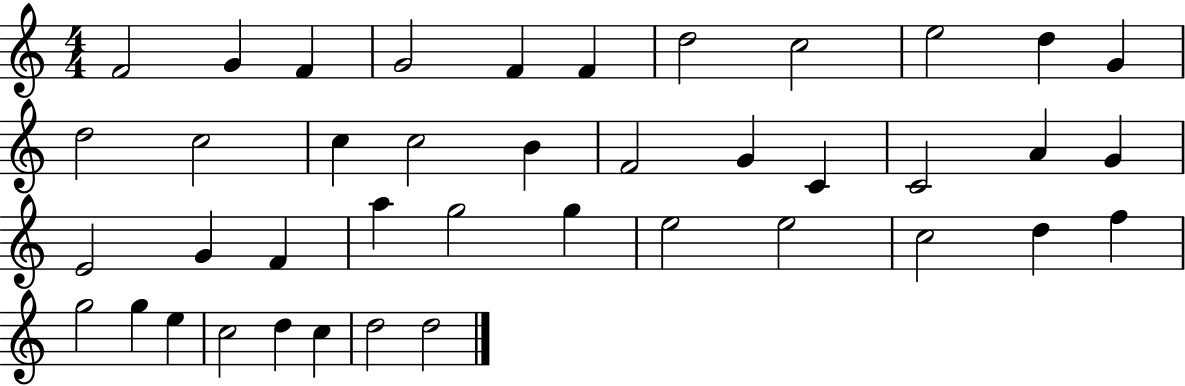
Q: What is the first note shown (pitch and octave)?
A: F4